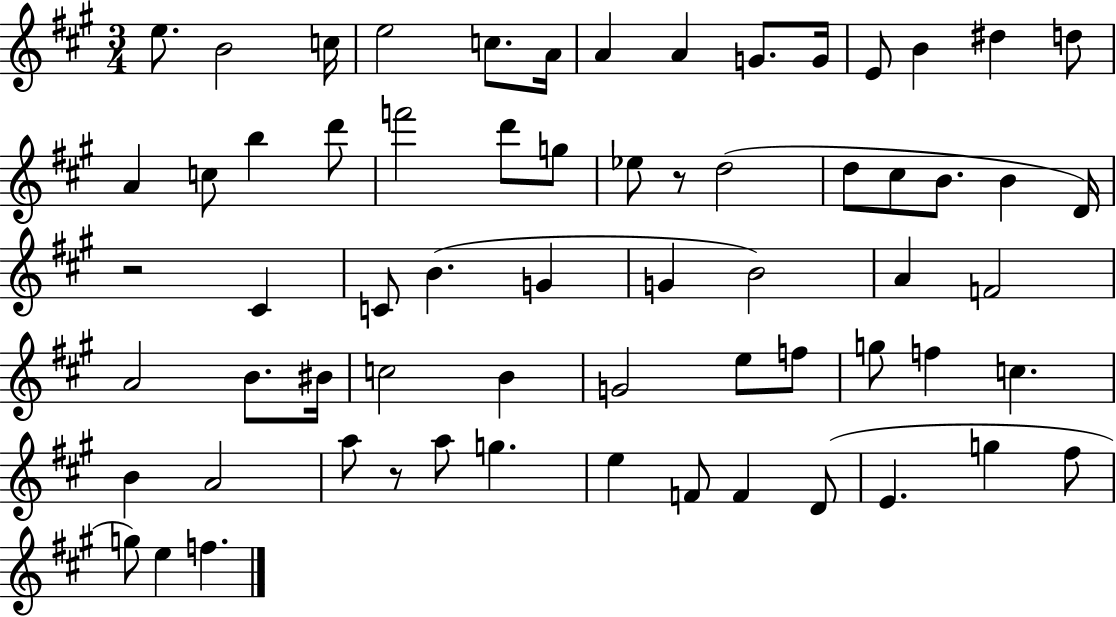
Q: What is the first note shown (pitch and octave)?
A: E5